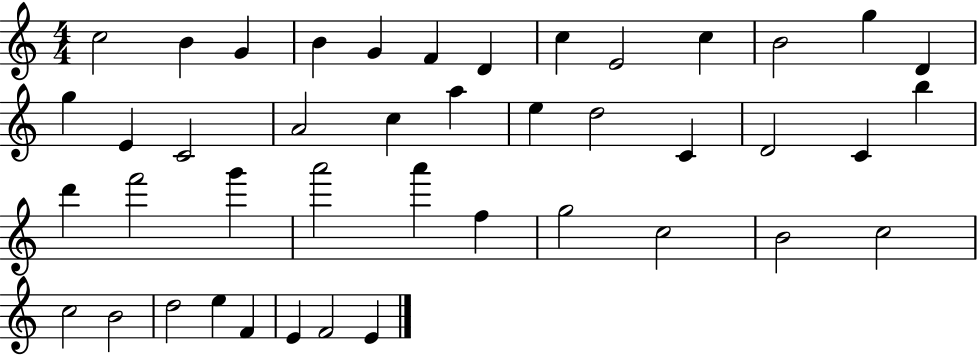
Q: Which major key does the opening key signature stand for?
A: C major